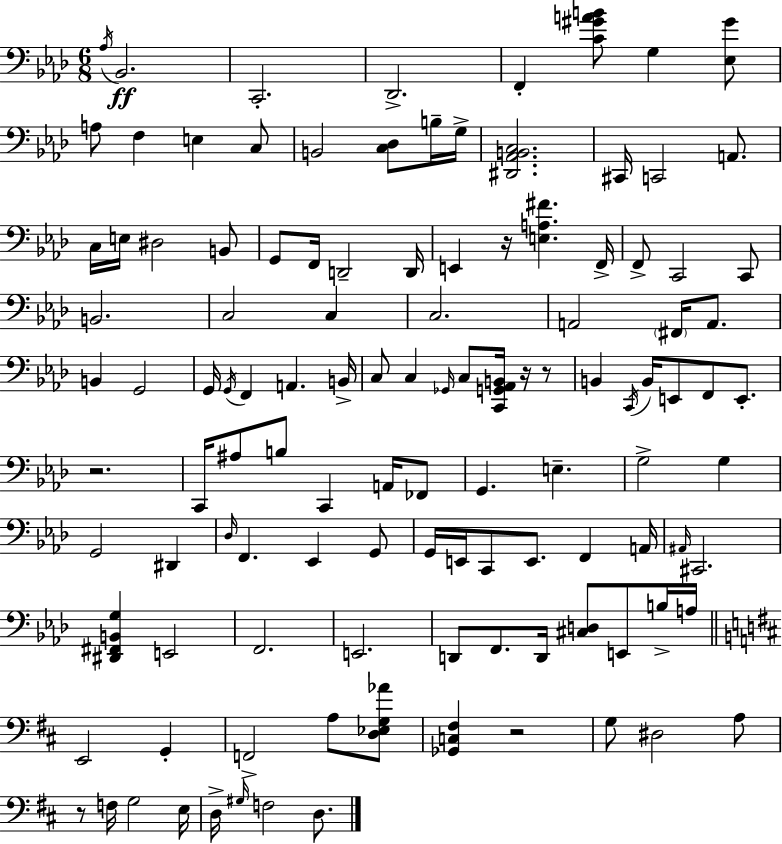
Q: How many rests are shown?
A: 6